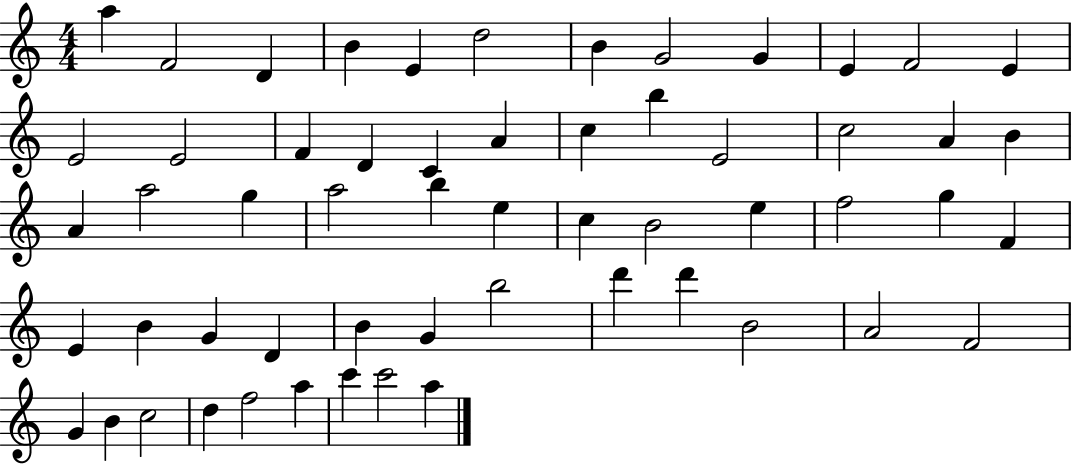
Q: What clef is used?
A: treble